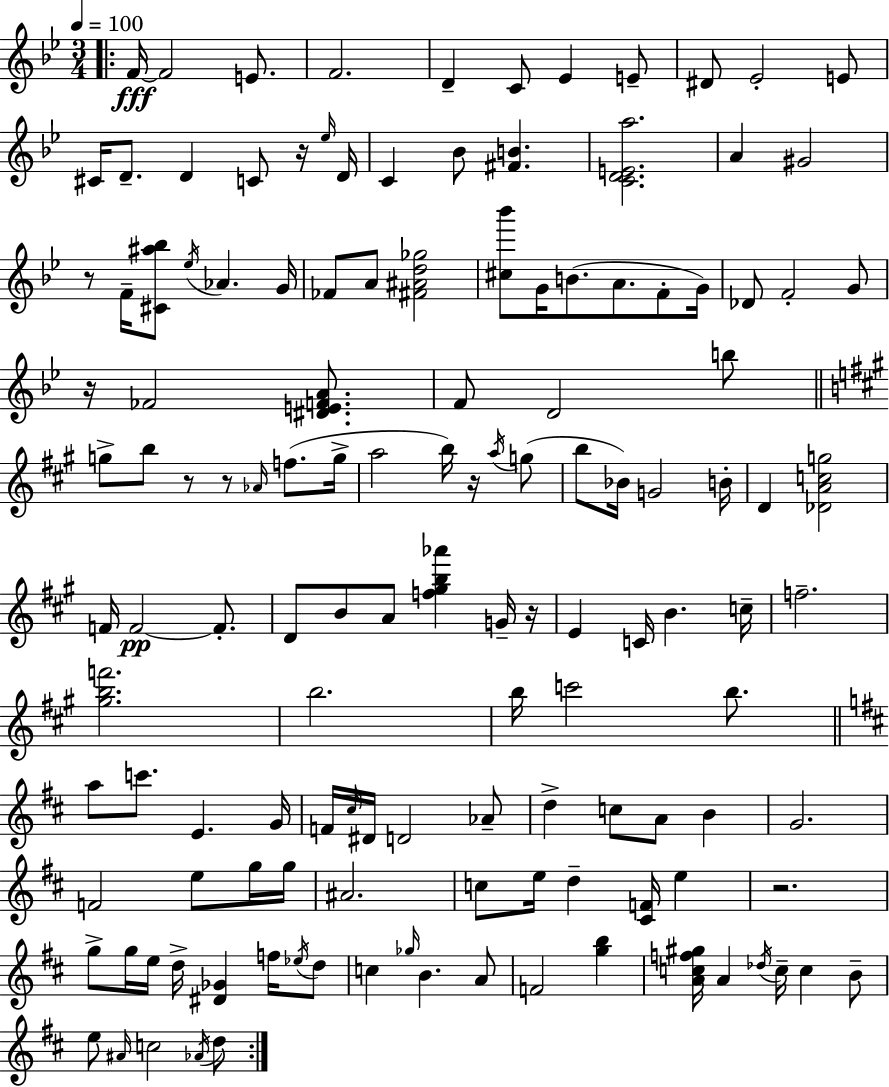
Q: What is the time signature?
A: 3/4